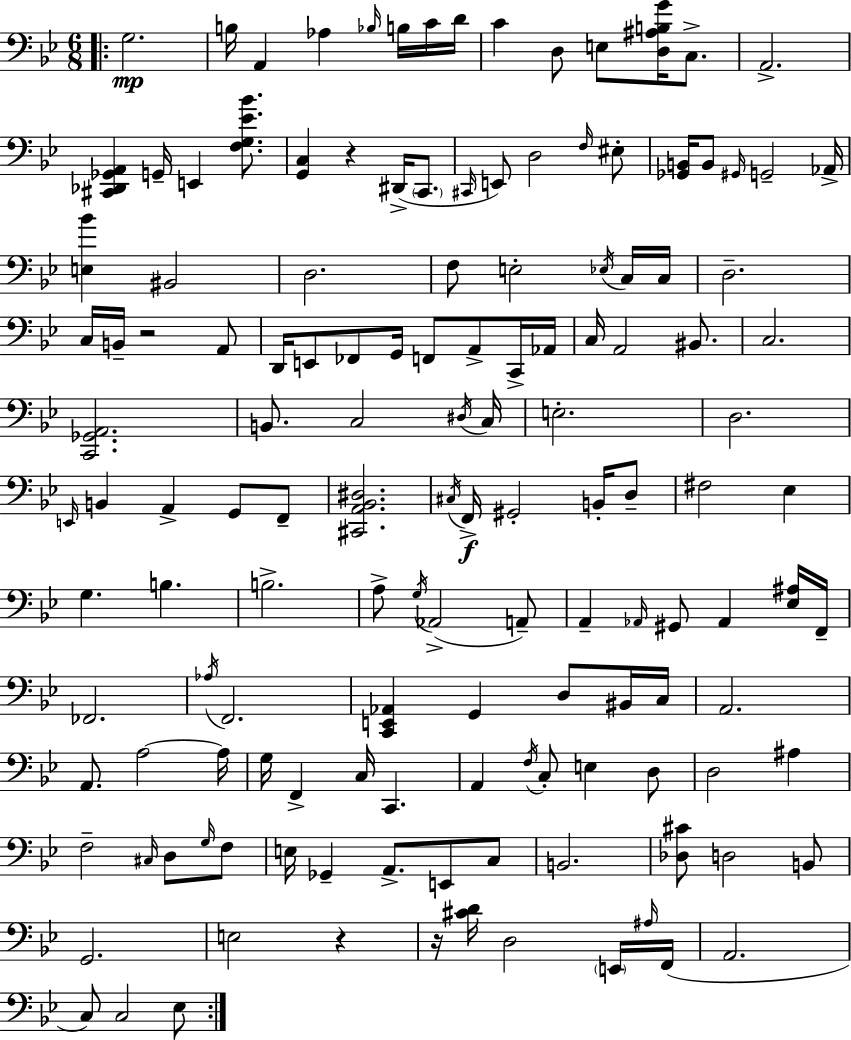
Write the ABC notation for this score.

X:1
T:
M:6/8
L:1/8
K:Bb clef=bass
|: !mp!G,6 | =B,/2 A,,2 _A,2 {_B,/2} =B,/2 C/2 D/2 | C2 D, =E, [D,^A,=B,G]/2 !accent!C,3/2 | !accent!A,,6 |
[^C,,_D,,_G,,A,,]2 !tenuto!=G,,/2 =E,,2 [F,=G,_EB]3/2 | [G,,C,]2 z2 (!accent!^D,,/2 C,,3/2 | {^C,,/2} =E,,) D,4 {F,/2} .^E, | [_G,,=B,,]/2 =B,, {^G,,/2} !tenuto!=G,,4 !accent!_A,,/2 |
[=E,B]2 ^B,,4 | D,6 | F, .=E,4 {/_E,/2} C,/2 C,/2 | !tenuto!D,6 |
C,/2 !tenuto!=B,,/2 z4 A,, | D,,/2 =E,, _F,, G,,/2 =F,, !accent!A,, !accent!C,,/2 _A,,/2 | C,/2 A,,4 ^B,,3/2 | C,6 |
[C,,_G,,A,,]6 | =B,,3/2 C,4 {/^D,/2} C,/2 | .=E,6 | D,6 |
{=E,,/2} =B,,2 !accent!A,,2 G,, !tenuto!F,, | [^C,,A,,B,,^D,]6 | {/^C,/2} !f!!accent!F,,/2 .^G,,4 .=B,,/2 !tenuto!D, | ^F,4 E,2 |
G,3 =B,3 | !accent!=B,6 | !accent!A, {/G,/2} (!accent!_A,,4 !tenuto!=A,,) | !tenuto!A,,2 {_A,,/2} ^G,, _A,,2 [E,^A,]/2 !tenuto!F,,/2 |
_F,,6 | {/_A,/2} F,,6 | [C,,=E,,_A,,]2 G,,2 D, ^B,,/2 C,/2 | A,,6 |
A,,3/2 A,4- A,/2 | G,/2 !accent!F,,2 C,/2 C,,3 | A,,2 {/F,/2} .C, =E,2 D, | D,4 ^A,2 |
!tenuto!F,4 {^C,/2} D, {G,/2} F, | =E,/2 !tenuto!_G,,2 !accent!A,,3/2 =E,, C, | =B,,6 | [_D,^C] =D,4 =B,, |
G,,6 | =E,4 z2 | z/2 [^CD]/2 D,4 =E,,/2 {^A,/2} (F,,/2 | A,,6 |
C,) C,4 E, :|